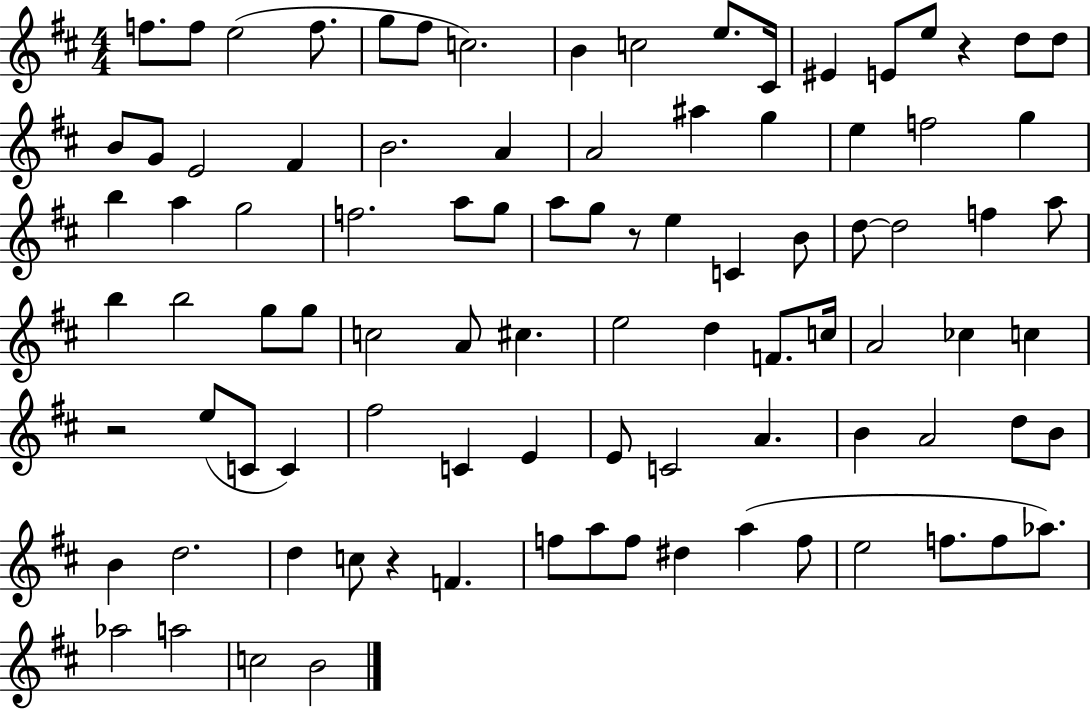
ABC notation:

X:1
T:
M:4/4
L:1/8
K:D
=f3/2 =f (e4 =f3/2 | g f =c6) | B2 =c4 e3/2 ^C/2 | ^E2 =E =e z2 d d |
B G E4 F2 | B6 A2 | A4 ^a2 g2 | e2 =f4 g2 |
b2 a2 g4 | =f6 a g | a g z e2 =C2 B | d- d4 =f2 a |
b2 b4 g g | =c4 A ^c3 | e4 d2 =F3/2 =c/2 | A4 _c2 =c2 |
z4 (e =C =C2) | f4 =C2 E2 | E =C4 A3 | B2 A4 d B |
B2 d6 | d2 =c z2 =F3 | =f a =f ^d2 (a2 =f | e4 =f3/2 =f _a3/2) |
_a4 =a4 | =c4 B4 |]